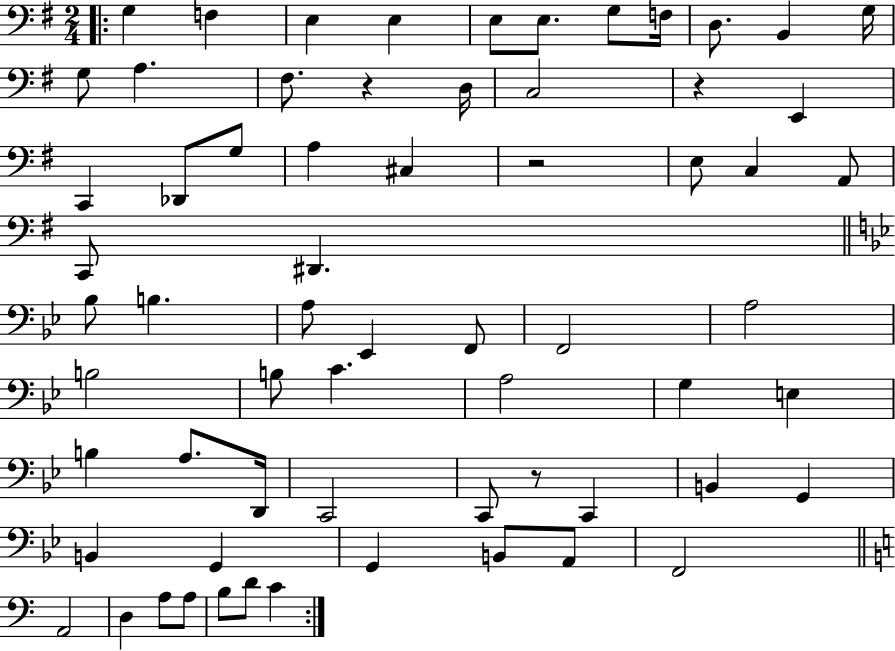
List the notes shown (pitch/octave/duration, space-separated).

G3/q F3/q E3/q E3/q E3/e E3/e. G3/e F3/s D3/e. B2/q G3/s G3/e A3/q. F#3/e. R/q D3/s C3/h R/q E2/q C2/q Db2/e G3/e A3/q C#3/q R/h E3/e C3/q A2/e C2/e D#2/q. Bb3/e B3/q. A3/e Eb2/q F2/e F2/h A3/h B3/h B3/e C4/q. A3/h G3/q E3/q B3/q A3/e. D2/s C2/h C2/e R/e C2/q B2/q G2/q B2/q G2/q G2/q B2/e A2/e F2/h A2/h D3/q A3/e A3/e B3/e D4/e C4/q